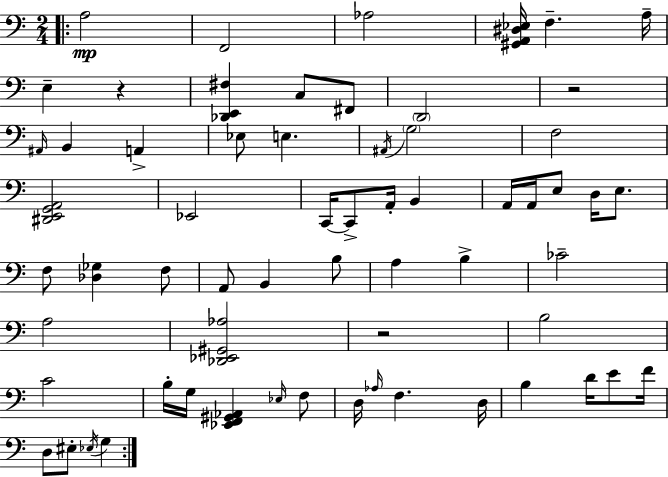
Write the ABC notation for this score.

X:1
T:
M:2/4
L:1/8
K:Am clef=bass
|: !mp!A,4 | F,,4 | _A,4 | [^G,,A,,^D,_E,]/2 !tenuto!F,3 !tenuto!A,/2 |
!tenuto!E,2 z2 | [_D,,E,,^F,]2 C, ^F,, | D,,4 | z4 |
{^A,,/2} B,,2 !accent!=A,,2 | _E, =E,3 | {/^A,,/2} G,4 | F,4 |
[^D,,E,,G,,A,,]4 | _E,,4 | C,,/2- !accent!C,, .A,,/2 B,,2 | A,,/2 A,,/2 E, D,/2 E,3/2 |
F, [_D,_G,]2 F, | A,, B,,2 B, | A,2 !accent!B,2 | !tenuto!_C4 |
A,4 | [_D,,_E,,^G,,_A,]4 | z4 | B,4 |
C4 | .B,/2 G,/2 [_E,,F,,^G,,_A,,]2 {_E,/2} F, | D,/2 {_A,/2} F,3 D,/2 | B,2 D/2 E F/2 |
D, .^E, {/_E,/2} G,2 :|